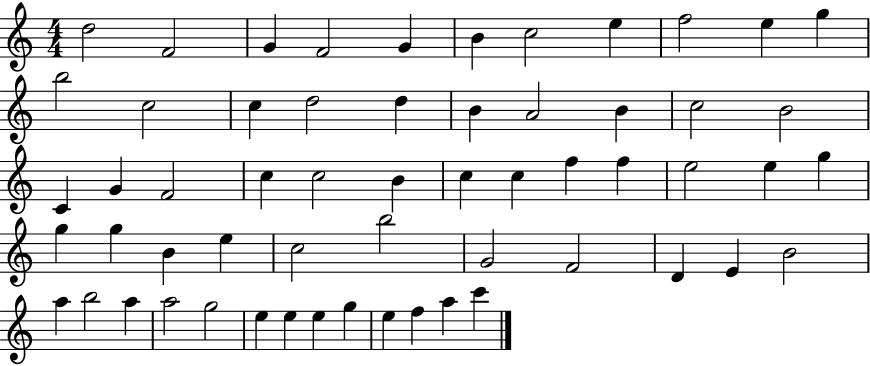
D5/h F4/h G4/q F4/h G4/q B4/q C5/h E5/q F5/h E5/q G5/q B5/h C5/h C5/q D5/h D5/q B4/q A4/h B4/q C5/h B4/h C4/q G4/q F4/h C5/q C5/h B4/q C5/q C5/q F5/q F5/q E5/h E5/q G5/q G5/q G5/q B4/q E5/q C5/h B5/h G4/h F4/h D4/q E4/q B4/h A5/q B5/h A5/q A5/h G5/h E5/q E5/q E5/q G5/q E5/q F5/q A5/q C6/q